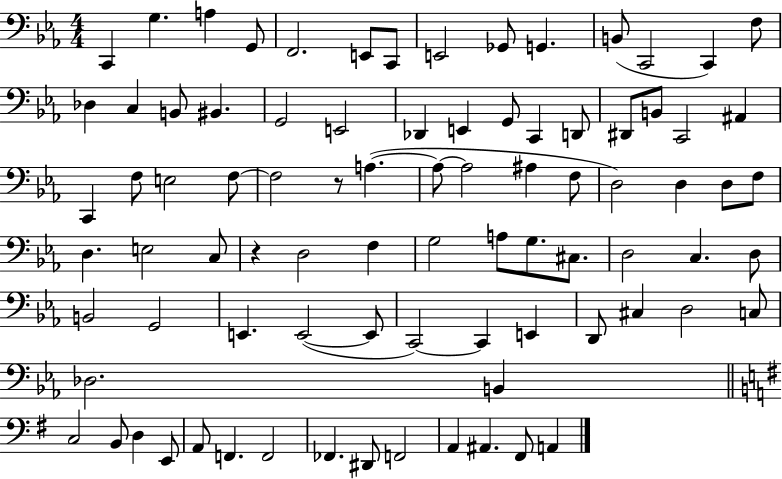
X:1
T:
M:4/4
L:1/8
K:Eb clef=bass
C,,2 G,3 =A,2 G,, | F,,6 =E,, C,, | =E,,4 _G,, =G,,3 | (=B,, C,,4 C,,2) F, |
_D,2 C,2 =B,, ^B,,3 | G,,4 =E,,4 | _D,,2 =E,,2 G,, C,,2 =D,, | ^D,, =B,, C,,4 ^A,,2 |
C,,2 F, =E,4 F,- | F,4 z (=A,3- | =A,- =A,4 ^A,2 F, | D,4) D,2 D, F, |
D,3 =E,4 C, | z2 D,4 F,2 | G,4 =A, G,3/2 ^C,3/2 | D,4 C,3 D, |
=B,,4 G,,4 | =E,,3 (=E,,4- =E,, | C,,4-) C,,2 =E,,2 | D,, ^C,2 D,4 =C, |
_D,6 =B,,2 ||
K:G clef=bass
C,4 B,, D,2 E,, | A,, =F,,3 =F,,4 | _F,,3 ^D,, =F,,4 | A,,2 ^A,,3 F,, =A,,2 |]